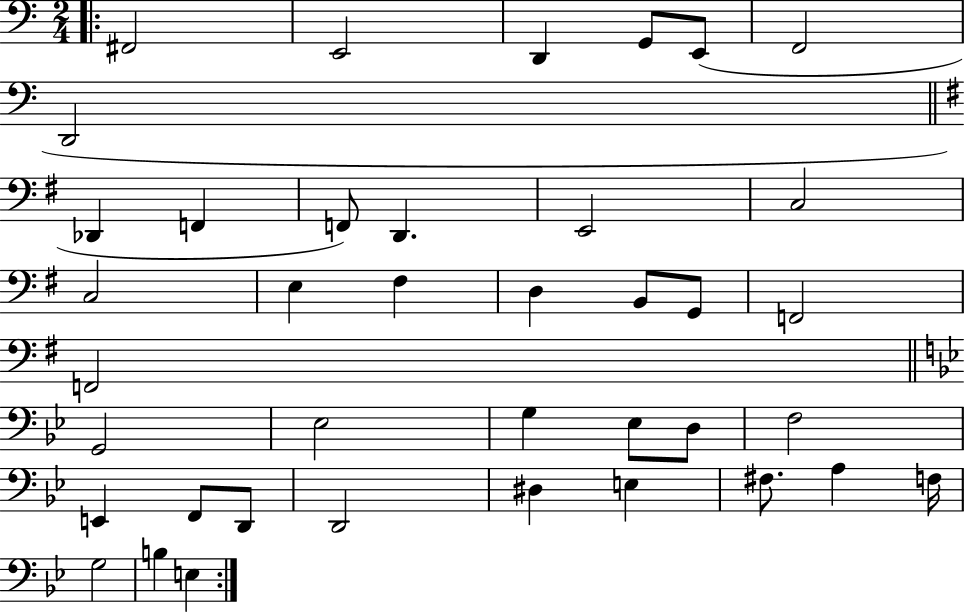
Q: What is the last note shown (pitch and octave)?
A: E3